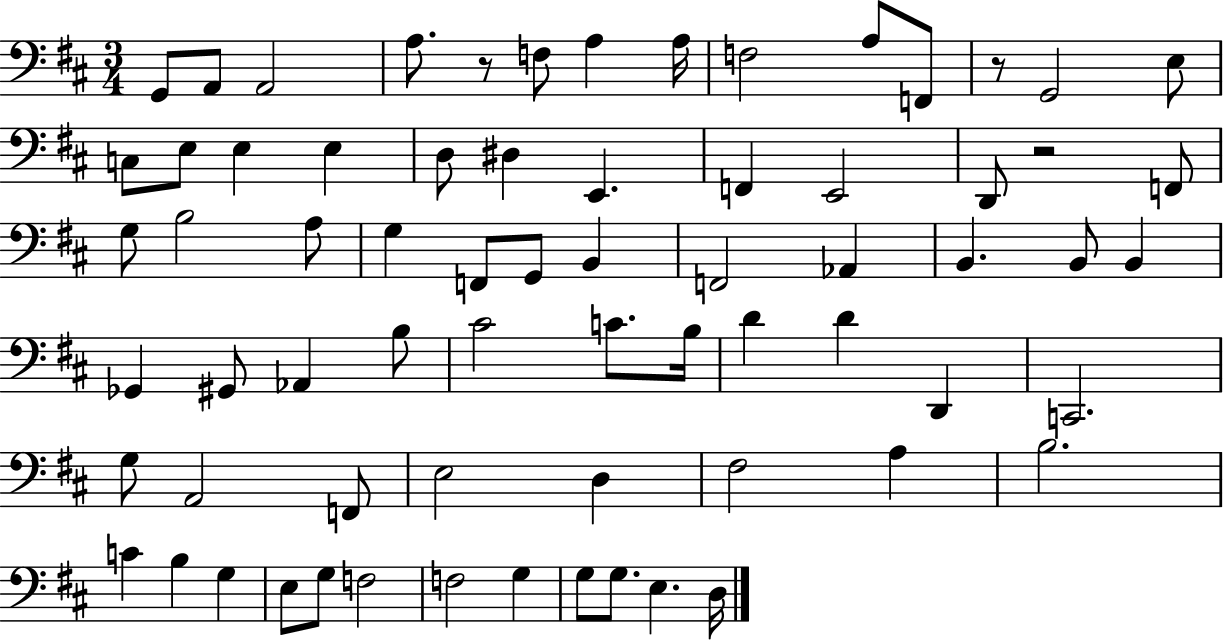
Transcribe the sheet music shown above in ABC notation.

X:1
T:
M:3/4
L:1/8
K:D clef=bass
G,, A,, A,,4 | A,3/2 z =F, A,2 A,/2 | =F,4 A, =F,, | z G,,4 E, |
=C, E, E,2 E,2 | D, ^D,2 E,,3 | =F,,2 E,,4 | D,, z4 =F,, |
G, B,4 A, | G,2 =F,, G,, B,,2 | =F,,4 _A,,2 | B,,3 B,, B,,2 |
_G,,2 ^G,, _A,,2 B, | C4 =C3/2 B,/2 | D2 D2 D,,2 | =C,,6 |
G, A,,4 =F,, | E,4 D,2 | F,4 A,2 | B,6 |
=C2 B,2 G,2 | E, G, =F,4 | =F,4 G,2 | G, G,3/2 E,3 D,/2 |]